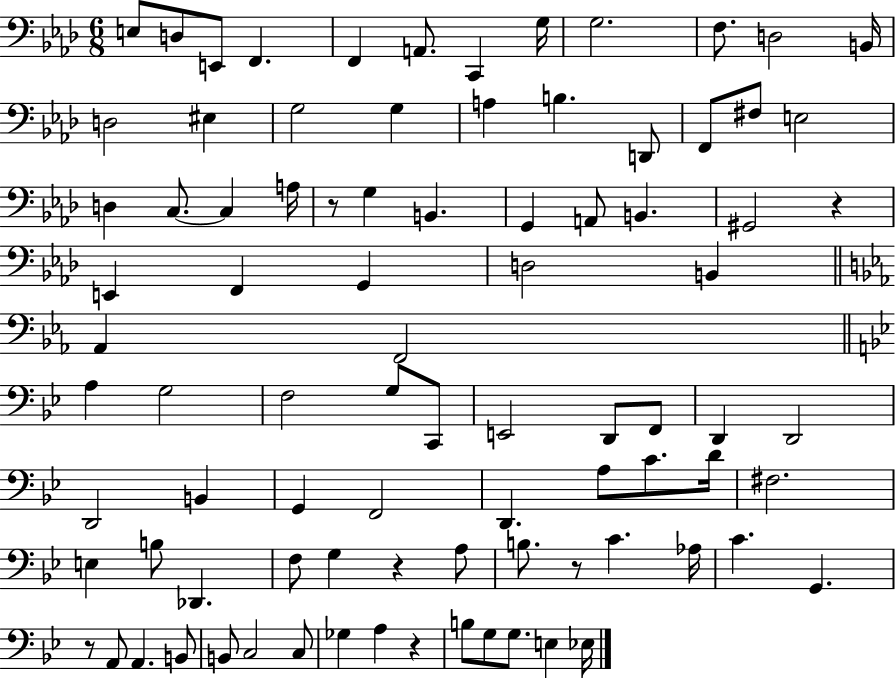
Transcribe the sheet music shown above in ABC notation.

X:1
T:
M:6/8
L:1/8
K:Ab clef=bass
=E, =D, =E,, F,,3 | F,,2 =A,,3/2 C,,2 G,/2 | G,6 | F,3/2 =D,4 =B,,/2 |
=D,4 ^E,2 | G,4 G,2 | =A,2 =B,3 =D,, | F,, ^F, =E,4 |
=D,2 C,3/2- C,2 =A,/2 | z G,2 =B,,3 | G,,2 =A,, =B,,3 | ^G,,4 z2 |
=E,,2 F,,2 G,,2 | =D,4 =B,,2 ||
K:Eb clef=bass
A,,2 F,,4 ||
K:Bb clef=bass
A,2 G,4 | F,4 G, C,, | =E,,4 D,, F,, | D,,2 D,,4 |
D,,4 =B,,2 | G,,2 F,,4 | D,,3 A, C3/2 D/2 | ^F,6 |
=E,2 =B, _D,,3 | F, G,2 z2 A, | =B,3/2 z C3 _A,/2 | C3 G,,3 |
z A,, A,,3 =B,, | =B,, C,4 C, | _G,2 A,2 z2 | =B, G, G,3/2 =E,2 _E,/2 |]